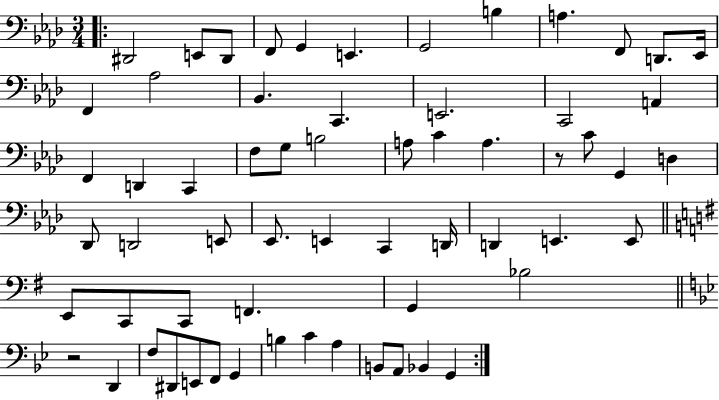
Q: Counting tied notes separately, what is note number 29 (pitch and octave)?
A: C4